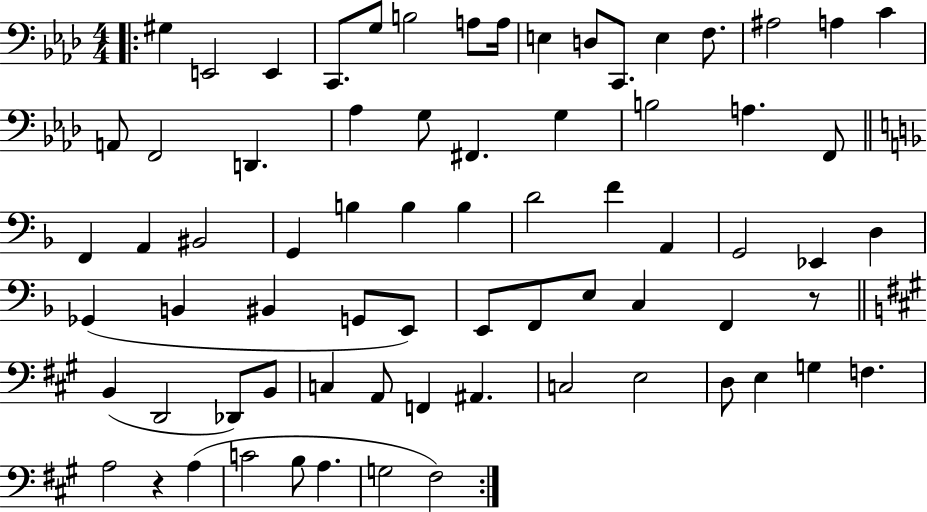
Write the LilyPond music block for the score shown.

{
  \clef bass
  \numericTimeSignature
  \time 4/4
  \key aes \major
  \repeat volta 2 { \bar ".|:" gis4 e,2 e,4 | c,8. g8 b2 a8 a16 | e4 d8 c,8. e4 f8. | ais2 a4 c'4 | \break a,8 f,2 d,4. | aes4 g8 fis,4. g4 | b2 a4. f,8 | \bar "||" \break \key f \major f,4 a,4 bis,2 | g,4 b4 b4 b4 | d'2 f'4 a,4 | g,2 ees,4 d4 | \break ges,4( b,4 bis,4 g,8 e,8) | e,8 f,8 e8 c4 f,4 r8 | \bar "||" \break \key a \major b,4( d,2 des,8) b,8 | c4 a,8 f,4 ais,4. | c2 e2 | d8 e4 g4 f4. | \break a2 r4 a4( | c'2 b8 a4. | g2 fis2) | }
}